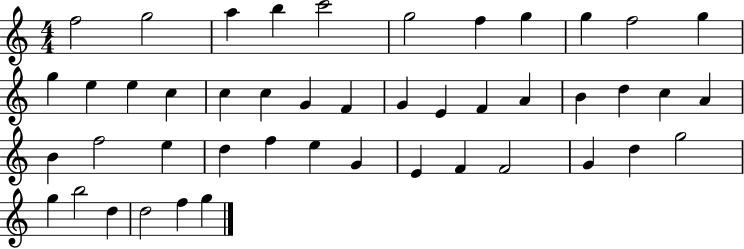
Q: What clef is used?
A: treble